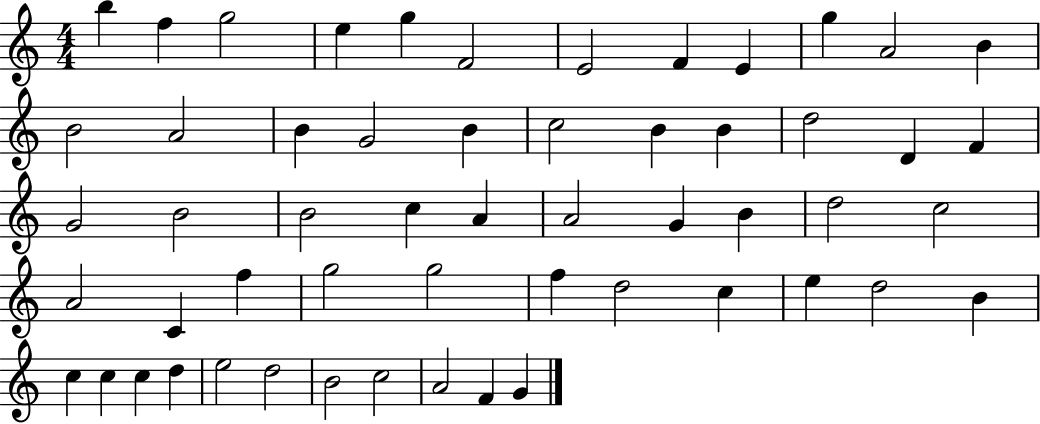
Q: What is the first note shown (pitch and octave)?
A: B5